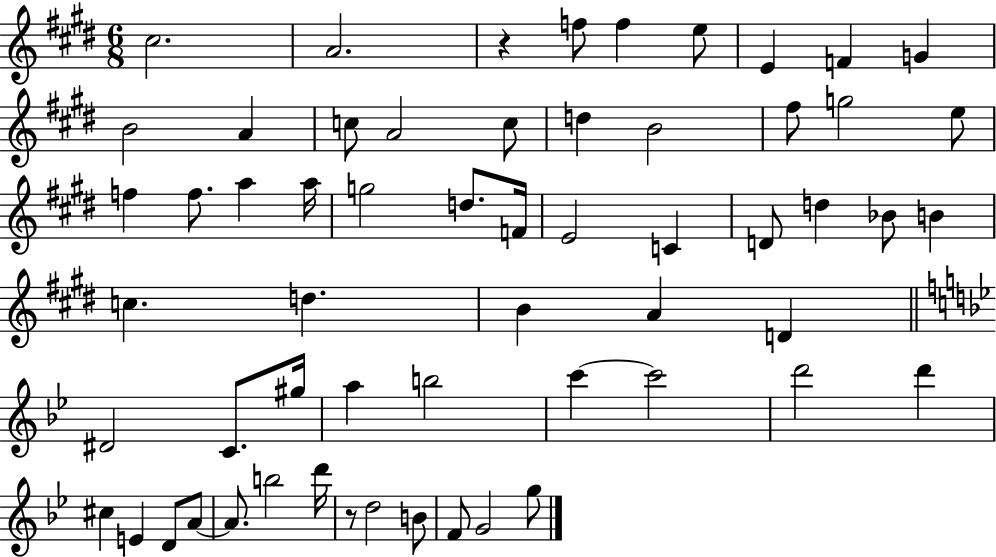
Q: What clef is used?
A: treble